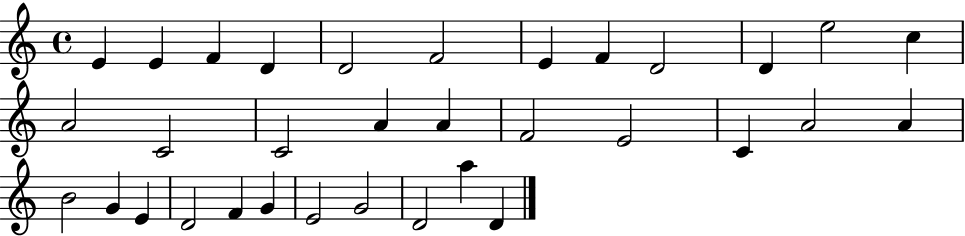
X:1
T:
M:C
L:1/8
K:C
E2 E2 F2 D2 | D4 F4 | E2 F2 D4 | D2 e4 c2 |
A4 C4 | C4 A2 A2 | F4 E4 | C2 A4 A2 |
B4 G2 E2 | D4 F2 G2 | E4 G4 | D4 a2 D2 |]